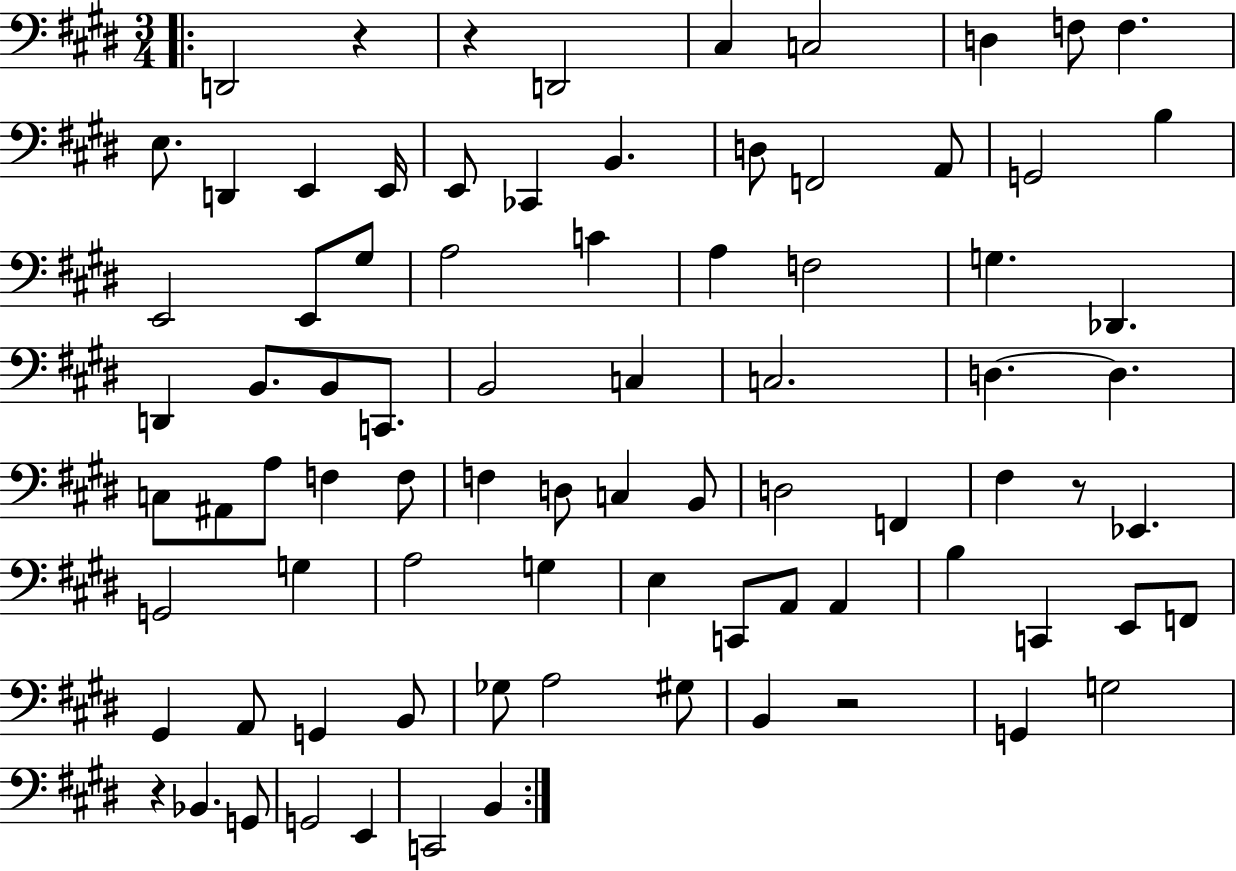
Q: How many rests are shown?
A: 5